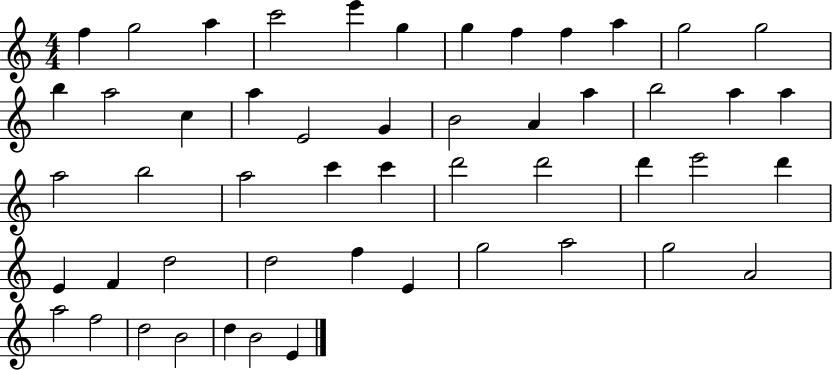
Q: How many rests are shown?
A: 0